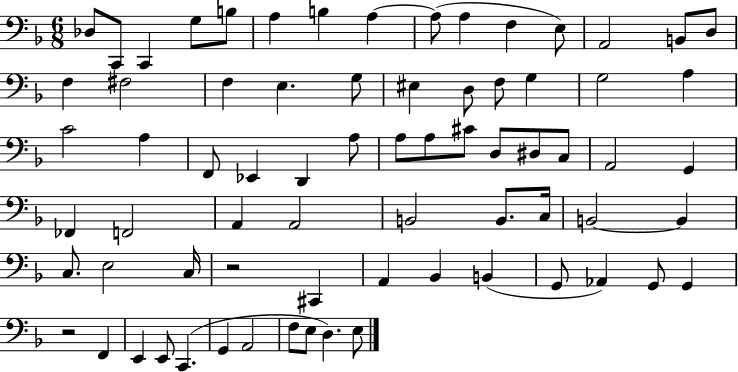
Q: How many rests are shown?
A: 2